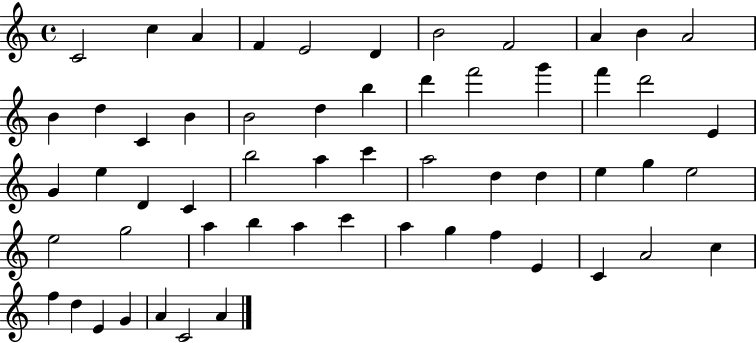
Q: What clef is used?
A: treble